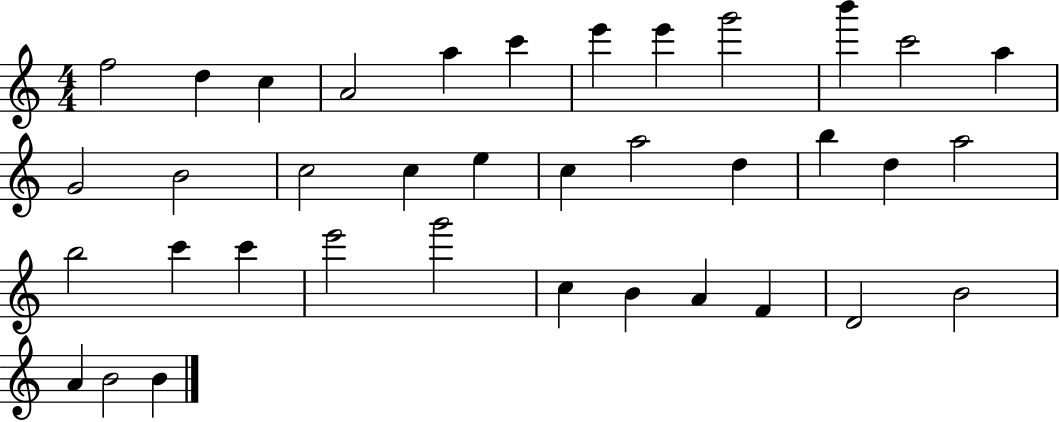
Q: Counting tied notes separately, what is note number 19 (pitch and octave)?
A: A5